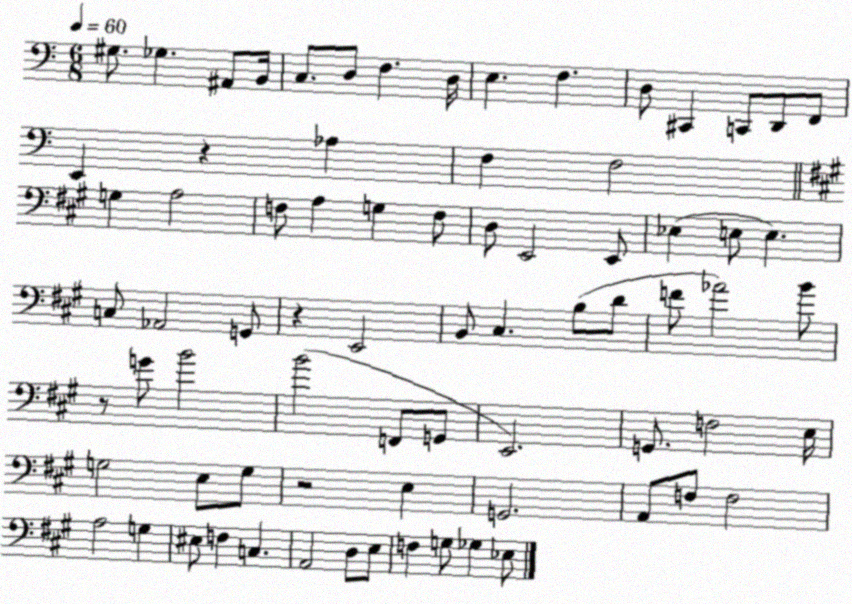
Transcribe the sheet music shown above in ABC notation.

X:1
T:
M:6/8
L:1/8
Q:1/4=60
K:C clef=bass
^G,3/2 _G,3 ^A,, B,,/2 | C,3/2 D, F,3 D,/2 | E,3 F,3 | D, ^C,,2 =C,, D,, F,, |
E,,2 z2 _A,2 | F,2 F,4 ||
K:A clef=bass
=G,2 A,4 | =F, A,2 =G,2 =F, | D, E,,4 E,, | (_E,2 =E, =E,3) |
=C, _A,,4 =G,, | z2 E,,4 | B,, C,3 (B, D | =F _A4) B |
z =G B4 | (B4 =F,, =G,, | E,,6) | =G,,3/2 =F,4 E,/2 |
=G,4 E, =G, | z4 E,2 | =G,,6 | A,, =F, =F,4 |
A,4 =G,2 | ^E, =F,2 =C,3 | A,,4 D, E, | =F,2 =G, _G,2 _E, |]